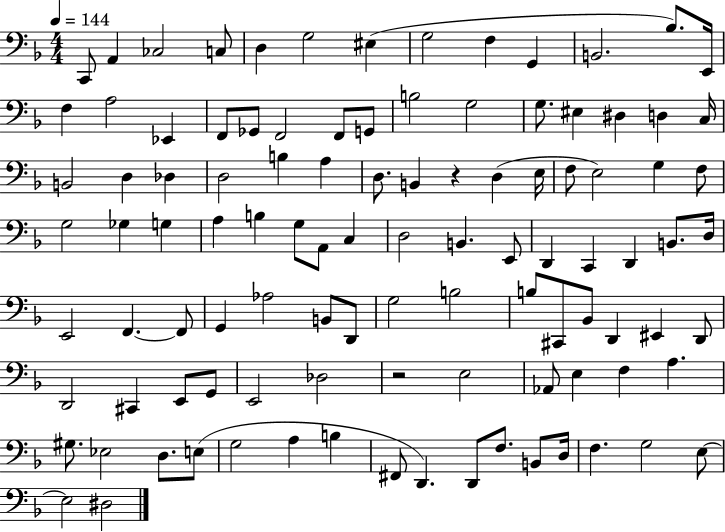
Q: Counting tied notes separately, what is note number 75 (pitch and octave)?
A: C#2